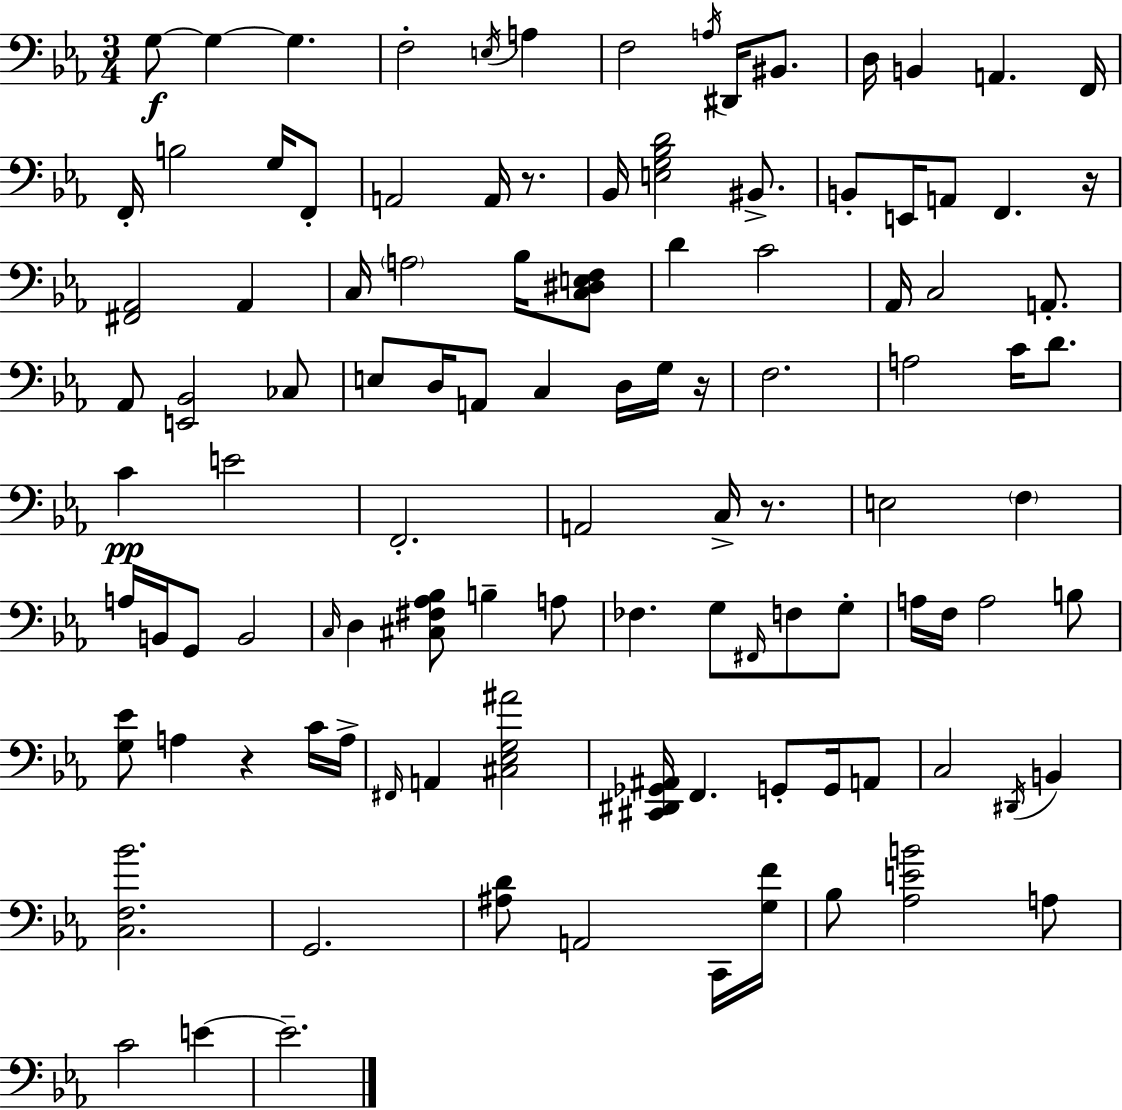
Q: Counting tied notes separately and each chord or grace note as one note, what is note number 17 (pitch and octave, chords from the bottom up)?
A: G3